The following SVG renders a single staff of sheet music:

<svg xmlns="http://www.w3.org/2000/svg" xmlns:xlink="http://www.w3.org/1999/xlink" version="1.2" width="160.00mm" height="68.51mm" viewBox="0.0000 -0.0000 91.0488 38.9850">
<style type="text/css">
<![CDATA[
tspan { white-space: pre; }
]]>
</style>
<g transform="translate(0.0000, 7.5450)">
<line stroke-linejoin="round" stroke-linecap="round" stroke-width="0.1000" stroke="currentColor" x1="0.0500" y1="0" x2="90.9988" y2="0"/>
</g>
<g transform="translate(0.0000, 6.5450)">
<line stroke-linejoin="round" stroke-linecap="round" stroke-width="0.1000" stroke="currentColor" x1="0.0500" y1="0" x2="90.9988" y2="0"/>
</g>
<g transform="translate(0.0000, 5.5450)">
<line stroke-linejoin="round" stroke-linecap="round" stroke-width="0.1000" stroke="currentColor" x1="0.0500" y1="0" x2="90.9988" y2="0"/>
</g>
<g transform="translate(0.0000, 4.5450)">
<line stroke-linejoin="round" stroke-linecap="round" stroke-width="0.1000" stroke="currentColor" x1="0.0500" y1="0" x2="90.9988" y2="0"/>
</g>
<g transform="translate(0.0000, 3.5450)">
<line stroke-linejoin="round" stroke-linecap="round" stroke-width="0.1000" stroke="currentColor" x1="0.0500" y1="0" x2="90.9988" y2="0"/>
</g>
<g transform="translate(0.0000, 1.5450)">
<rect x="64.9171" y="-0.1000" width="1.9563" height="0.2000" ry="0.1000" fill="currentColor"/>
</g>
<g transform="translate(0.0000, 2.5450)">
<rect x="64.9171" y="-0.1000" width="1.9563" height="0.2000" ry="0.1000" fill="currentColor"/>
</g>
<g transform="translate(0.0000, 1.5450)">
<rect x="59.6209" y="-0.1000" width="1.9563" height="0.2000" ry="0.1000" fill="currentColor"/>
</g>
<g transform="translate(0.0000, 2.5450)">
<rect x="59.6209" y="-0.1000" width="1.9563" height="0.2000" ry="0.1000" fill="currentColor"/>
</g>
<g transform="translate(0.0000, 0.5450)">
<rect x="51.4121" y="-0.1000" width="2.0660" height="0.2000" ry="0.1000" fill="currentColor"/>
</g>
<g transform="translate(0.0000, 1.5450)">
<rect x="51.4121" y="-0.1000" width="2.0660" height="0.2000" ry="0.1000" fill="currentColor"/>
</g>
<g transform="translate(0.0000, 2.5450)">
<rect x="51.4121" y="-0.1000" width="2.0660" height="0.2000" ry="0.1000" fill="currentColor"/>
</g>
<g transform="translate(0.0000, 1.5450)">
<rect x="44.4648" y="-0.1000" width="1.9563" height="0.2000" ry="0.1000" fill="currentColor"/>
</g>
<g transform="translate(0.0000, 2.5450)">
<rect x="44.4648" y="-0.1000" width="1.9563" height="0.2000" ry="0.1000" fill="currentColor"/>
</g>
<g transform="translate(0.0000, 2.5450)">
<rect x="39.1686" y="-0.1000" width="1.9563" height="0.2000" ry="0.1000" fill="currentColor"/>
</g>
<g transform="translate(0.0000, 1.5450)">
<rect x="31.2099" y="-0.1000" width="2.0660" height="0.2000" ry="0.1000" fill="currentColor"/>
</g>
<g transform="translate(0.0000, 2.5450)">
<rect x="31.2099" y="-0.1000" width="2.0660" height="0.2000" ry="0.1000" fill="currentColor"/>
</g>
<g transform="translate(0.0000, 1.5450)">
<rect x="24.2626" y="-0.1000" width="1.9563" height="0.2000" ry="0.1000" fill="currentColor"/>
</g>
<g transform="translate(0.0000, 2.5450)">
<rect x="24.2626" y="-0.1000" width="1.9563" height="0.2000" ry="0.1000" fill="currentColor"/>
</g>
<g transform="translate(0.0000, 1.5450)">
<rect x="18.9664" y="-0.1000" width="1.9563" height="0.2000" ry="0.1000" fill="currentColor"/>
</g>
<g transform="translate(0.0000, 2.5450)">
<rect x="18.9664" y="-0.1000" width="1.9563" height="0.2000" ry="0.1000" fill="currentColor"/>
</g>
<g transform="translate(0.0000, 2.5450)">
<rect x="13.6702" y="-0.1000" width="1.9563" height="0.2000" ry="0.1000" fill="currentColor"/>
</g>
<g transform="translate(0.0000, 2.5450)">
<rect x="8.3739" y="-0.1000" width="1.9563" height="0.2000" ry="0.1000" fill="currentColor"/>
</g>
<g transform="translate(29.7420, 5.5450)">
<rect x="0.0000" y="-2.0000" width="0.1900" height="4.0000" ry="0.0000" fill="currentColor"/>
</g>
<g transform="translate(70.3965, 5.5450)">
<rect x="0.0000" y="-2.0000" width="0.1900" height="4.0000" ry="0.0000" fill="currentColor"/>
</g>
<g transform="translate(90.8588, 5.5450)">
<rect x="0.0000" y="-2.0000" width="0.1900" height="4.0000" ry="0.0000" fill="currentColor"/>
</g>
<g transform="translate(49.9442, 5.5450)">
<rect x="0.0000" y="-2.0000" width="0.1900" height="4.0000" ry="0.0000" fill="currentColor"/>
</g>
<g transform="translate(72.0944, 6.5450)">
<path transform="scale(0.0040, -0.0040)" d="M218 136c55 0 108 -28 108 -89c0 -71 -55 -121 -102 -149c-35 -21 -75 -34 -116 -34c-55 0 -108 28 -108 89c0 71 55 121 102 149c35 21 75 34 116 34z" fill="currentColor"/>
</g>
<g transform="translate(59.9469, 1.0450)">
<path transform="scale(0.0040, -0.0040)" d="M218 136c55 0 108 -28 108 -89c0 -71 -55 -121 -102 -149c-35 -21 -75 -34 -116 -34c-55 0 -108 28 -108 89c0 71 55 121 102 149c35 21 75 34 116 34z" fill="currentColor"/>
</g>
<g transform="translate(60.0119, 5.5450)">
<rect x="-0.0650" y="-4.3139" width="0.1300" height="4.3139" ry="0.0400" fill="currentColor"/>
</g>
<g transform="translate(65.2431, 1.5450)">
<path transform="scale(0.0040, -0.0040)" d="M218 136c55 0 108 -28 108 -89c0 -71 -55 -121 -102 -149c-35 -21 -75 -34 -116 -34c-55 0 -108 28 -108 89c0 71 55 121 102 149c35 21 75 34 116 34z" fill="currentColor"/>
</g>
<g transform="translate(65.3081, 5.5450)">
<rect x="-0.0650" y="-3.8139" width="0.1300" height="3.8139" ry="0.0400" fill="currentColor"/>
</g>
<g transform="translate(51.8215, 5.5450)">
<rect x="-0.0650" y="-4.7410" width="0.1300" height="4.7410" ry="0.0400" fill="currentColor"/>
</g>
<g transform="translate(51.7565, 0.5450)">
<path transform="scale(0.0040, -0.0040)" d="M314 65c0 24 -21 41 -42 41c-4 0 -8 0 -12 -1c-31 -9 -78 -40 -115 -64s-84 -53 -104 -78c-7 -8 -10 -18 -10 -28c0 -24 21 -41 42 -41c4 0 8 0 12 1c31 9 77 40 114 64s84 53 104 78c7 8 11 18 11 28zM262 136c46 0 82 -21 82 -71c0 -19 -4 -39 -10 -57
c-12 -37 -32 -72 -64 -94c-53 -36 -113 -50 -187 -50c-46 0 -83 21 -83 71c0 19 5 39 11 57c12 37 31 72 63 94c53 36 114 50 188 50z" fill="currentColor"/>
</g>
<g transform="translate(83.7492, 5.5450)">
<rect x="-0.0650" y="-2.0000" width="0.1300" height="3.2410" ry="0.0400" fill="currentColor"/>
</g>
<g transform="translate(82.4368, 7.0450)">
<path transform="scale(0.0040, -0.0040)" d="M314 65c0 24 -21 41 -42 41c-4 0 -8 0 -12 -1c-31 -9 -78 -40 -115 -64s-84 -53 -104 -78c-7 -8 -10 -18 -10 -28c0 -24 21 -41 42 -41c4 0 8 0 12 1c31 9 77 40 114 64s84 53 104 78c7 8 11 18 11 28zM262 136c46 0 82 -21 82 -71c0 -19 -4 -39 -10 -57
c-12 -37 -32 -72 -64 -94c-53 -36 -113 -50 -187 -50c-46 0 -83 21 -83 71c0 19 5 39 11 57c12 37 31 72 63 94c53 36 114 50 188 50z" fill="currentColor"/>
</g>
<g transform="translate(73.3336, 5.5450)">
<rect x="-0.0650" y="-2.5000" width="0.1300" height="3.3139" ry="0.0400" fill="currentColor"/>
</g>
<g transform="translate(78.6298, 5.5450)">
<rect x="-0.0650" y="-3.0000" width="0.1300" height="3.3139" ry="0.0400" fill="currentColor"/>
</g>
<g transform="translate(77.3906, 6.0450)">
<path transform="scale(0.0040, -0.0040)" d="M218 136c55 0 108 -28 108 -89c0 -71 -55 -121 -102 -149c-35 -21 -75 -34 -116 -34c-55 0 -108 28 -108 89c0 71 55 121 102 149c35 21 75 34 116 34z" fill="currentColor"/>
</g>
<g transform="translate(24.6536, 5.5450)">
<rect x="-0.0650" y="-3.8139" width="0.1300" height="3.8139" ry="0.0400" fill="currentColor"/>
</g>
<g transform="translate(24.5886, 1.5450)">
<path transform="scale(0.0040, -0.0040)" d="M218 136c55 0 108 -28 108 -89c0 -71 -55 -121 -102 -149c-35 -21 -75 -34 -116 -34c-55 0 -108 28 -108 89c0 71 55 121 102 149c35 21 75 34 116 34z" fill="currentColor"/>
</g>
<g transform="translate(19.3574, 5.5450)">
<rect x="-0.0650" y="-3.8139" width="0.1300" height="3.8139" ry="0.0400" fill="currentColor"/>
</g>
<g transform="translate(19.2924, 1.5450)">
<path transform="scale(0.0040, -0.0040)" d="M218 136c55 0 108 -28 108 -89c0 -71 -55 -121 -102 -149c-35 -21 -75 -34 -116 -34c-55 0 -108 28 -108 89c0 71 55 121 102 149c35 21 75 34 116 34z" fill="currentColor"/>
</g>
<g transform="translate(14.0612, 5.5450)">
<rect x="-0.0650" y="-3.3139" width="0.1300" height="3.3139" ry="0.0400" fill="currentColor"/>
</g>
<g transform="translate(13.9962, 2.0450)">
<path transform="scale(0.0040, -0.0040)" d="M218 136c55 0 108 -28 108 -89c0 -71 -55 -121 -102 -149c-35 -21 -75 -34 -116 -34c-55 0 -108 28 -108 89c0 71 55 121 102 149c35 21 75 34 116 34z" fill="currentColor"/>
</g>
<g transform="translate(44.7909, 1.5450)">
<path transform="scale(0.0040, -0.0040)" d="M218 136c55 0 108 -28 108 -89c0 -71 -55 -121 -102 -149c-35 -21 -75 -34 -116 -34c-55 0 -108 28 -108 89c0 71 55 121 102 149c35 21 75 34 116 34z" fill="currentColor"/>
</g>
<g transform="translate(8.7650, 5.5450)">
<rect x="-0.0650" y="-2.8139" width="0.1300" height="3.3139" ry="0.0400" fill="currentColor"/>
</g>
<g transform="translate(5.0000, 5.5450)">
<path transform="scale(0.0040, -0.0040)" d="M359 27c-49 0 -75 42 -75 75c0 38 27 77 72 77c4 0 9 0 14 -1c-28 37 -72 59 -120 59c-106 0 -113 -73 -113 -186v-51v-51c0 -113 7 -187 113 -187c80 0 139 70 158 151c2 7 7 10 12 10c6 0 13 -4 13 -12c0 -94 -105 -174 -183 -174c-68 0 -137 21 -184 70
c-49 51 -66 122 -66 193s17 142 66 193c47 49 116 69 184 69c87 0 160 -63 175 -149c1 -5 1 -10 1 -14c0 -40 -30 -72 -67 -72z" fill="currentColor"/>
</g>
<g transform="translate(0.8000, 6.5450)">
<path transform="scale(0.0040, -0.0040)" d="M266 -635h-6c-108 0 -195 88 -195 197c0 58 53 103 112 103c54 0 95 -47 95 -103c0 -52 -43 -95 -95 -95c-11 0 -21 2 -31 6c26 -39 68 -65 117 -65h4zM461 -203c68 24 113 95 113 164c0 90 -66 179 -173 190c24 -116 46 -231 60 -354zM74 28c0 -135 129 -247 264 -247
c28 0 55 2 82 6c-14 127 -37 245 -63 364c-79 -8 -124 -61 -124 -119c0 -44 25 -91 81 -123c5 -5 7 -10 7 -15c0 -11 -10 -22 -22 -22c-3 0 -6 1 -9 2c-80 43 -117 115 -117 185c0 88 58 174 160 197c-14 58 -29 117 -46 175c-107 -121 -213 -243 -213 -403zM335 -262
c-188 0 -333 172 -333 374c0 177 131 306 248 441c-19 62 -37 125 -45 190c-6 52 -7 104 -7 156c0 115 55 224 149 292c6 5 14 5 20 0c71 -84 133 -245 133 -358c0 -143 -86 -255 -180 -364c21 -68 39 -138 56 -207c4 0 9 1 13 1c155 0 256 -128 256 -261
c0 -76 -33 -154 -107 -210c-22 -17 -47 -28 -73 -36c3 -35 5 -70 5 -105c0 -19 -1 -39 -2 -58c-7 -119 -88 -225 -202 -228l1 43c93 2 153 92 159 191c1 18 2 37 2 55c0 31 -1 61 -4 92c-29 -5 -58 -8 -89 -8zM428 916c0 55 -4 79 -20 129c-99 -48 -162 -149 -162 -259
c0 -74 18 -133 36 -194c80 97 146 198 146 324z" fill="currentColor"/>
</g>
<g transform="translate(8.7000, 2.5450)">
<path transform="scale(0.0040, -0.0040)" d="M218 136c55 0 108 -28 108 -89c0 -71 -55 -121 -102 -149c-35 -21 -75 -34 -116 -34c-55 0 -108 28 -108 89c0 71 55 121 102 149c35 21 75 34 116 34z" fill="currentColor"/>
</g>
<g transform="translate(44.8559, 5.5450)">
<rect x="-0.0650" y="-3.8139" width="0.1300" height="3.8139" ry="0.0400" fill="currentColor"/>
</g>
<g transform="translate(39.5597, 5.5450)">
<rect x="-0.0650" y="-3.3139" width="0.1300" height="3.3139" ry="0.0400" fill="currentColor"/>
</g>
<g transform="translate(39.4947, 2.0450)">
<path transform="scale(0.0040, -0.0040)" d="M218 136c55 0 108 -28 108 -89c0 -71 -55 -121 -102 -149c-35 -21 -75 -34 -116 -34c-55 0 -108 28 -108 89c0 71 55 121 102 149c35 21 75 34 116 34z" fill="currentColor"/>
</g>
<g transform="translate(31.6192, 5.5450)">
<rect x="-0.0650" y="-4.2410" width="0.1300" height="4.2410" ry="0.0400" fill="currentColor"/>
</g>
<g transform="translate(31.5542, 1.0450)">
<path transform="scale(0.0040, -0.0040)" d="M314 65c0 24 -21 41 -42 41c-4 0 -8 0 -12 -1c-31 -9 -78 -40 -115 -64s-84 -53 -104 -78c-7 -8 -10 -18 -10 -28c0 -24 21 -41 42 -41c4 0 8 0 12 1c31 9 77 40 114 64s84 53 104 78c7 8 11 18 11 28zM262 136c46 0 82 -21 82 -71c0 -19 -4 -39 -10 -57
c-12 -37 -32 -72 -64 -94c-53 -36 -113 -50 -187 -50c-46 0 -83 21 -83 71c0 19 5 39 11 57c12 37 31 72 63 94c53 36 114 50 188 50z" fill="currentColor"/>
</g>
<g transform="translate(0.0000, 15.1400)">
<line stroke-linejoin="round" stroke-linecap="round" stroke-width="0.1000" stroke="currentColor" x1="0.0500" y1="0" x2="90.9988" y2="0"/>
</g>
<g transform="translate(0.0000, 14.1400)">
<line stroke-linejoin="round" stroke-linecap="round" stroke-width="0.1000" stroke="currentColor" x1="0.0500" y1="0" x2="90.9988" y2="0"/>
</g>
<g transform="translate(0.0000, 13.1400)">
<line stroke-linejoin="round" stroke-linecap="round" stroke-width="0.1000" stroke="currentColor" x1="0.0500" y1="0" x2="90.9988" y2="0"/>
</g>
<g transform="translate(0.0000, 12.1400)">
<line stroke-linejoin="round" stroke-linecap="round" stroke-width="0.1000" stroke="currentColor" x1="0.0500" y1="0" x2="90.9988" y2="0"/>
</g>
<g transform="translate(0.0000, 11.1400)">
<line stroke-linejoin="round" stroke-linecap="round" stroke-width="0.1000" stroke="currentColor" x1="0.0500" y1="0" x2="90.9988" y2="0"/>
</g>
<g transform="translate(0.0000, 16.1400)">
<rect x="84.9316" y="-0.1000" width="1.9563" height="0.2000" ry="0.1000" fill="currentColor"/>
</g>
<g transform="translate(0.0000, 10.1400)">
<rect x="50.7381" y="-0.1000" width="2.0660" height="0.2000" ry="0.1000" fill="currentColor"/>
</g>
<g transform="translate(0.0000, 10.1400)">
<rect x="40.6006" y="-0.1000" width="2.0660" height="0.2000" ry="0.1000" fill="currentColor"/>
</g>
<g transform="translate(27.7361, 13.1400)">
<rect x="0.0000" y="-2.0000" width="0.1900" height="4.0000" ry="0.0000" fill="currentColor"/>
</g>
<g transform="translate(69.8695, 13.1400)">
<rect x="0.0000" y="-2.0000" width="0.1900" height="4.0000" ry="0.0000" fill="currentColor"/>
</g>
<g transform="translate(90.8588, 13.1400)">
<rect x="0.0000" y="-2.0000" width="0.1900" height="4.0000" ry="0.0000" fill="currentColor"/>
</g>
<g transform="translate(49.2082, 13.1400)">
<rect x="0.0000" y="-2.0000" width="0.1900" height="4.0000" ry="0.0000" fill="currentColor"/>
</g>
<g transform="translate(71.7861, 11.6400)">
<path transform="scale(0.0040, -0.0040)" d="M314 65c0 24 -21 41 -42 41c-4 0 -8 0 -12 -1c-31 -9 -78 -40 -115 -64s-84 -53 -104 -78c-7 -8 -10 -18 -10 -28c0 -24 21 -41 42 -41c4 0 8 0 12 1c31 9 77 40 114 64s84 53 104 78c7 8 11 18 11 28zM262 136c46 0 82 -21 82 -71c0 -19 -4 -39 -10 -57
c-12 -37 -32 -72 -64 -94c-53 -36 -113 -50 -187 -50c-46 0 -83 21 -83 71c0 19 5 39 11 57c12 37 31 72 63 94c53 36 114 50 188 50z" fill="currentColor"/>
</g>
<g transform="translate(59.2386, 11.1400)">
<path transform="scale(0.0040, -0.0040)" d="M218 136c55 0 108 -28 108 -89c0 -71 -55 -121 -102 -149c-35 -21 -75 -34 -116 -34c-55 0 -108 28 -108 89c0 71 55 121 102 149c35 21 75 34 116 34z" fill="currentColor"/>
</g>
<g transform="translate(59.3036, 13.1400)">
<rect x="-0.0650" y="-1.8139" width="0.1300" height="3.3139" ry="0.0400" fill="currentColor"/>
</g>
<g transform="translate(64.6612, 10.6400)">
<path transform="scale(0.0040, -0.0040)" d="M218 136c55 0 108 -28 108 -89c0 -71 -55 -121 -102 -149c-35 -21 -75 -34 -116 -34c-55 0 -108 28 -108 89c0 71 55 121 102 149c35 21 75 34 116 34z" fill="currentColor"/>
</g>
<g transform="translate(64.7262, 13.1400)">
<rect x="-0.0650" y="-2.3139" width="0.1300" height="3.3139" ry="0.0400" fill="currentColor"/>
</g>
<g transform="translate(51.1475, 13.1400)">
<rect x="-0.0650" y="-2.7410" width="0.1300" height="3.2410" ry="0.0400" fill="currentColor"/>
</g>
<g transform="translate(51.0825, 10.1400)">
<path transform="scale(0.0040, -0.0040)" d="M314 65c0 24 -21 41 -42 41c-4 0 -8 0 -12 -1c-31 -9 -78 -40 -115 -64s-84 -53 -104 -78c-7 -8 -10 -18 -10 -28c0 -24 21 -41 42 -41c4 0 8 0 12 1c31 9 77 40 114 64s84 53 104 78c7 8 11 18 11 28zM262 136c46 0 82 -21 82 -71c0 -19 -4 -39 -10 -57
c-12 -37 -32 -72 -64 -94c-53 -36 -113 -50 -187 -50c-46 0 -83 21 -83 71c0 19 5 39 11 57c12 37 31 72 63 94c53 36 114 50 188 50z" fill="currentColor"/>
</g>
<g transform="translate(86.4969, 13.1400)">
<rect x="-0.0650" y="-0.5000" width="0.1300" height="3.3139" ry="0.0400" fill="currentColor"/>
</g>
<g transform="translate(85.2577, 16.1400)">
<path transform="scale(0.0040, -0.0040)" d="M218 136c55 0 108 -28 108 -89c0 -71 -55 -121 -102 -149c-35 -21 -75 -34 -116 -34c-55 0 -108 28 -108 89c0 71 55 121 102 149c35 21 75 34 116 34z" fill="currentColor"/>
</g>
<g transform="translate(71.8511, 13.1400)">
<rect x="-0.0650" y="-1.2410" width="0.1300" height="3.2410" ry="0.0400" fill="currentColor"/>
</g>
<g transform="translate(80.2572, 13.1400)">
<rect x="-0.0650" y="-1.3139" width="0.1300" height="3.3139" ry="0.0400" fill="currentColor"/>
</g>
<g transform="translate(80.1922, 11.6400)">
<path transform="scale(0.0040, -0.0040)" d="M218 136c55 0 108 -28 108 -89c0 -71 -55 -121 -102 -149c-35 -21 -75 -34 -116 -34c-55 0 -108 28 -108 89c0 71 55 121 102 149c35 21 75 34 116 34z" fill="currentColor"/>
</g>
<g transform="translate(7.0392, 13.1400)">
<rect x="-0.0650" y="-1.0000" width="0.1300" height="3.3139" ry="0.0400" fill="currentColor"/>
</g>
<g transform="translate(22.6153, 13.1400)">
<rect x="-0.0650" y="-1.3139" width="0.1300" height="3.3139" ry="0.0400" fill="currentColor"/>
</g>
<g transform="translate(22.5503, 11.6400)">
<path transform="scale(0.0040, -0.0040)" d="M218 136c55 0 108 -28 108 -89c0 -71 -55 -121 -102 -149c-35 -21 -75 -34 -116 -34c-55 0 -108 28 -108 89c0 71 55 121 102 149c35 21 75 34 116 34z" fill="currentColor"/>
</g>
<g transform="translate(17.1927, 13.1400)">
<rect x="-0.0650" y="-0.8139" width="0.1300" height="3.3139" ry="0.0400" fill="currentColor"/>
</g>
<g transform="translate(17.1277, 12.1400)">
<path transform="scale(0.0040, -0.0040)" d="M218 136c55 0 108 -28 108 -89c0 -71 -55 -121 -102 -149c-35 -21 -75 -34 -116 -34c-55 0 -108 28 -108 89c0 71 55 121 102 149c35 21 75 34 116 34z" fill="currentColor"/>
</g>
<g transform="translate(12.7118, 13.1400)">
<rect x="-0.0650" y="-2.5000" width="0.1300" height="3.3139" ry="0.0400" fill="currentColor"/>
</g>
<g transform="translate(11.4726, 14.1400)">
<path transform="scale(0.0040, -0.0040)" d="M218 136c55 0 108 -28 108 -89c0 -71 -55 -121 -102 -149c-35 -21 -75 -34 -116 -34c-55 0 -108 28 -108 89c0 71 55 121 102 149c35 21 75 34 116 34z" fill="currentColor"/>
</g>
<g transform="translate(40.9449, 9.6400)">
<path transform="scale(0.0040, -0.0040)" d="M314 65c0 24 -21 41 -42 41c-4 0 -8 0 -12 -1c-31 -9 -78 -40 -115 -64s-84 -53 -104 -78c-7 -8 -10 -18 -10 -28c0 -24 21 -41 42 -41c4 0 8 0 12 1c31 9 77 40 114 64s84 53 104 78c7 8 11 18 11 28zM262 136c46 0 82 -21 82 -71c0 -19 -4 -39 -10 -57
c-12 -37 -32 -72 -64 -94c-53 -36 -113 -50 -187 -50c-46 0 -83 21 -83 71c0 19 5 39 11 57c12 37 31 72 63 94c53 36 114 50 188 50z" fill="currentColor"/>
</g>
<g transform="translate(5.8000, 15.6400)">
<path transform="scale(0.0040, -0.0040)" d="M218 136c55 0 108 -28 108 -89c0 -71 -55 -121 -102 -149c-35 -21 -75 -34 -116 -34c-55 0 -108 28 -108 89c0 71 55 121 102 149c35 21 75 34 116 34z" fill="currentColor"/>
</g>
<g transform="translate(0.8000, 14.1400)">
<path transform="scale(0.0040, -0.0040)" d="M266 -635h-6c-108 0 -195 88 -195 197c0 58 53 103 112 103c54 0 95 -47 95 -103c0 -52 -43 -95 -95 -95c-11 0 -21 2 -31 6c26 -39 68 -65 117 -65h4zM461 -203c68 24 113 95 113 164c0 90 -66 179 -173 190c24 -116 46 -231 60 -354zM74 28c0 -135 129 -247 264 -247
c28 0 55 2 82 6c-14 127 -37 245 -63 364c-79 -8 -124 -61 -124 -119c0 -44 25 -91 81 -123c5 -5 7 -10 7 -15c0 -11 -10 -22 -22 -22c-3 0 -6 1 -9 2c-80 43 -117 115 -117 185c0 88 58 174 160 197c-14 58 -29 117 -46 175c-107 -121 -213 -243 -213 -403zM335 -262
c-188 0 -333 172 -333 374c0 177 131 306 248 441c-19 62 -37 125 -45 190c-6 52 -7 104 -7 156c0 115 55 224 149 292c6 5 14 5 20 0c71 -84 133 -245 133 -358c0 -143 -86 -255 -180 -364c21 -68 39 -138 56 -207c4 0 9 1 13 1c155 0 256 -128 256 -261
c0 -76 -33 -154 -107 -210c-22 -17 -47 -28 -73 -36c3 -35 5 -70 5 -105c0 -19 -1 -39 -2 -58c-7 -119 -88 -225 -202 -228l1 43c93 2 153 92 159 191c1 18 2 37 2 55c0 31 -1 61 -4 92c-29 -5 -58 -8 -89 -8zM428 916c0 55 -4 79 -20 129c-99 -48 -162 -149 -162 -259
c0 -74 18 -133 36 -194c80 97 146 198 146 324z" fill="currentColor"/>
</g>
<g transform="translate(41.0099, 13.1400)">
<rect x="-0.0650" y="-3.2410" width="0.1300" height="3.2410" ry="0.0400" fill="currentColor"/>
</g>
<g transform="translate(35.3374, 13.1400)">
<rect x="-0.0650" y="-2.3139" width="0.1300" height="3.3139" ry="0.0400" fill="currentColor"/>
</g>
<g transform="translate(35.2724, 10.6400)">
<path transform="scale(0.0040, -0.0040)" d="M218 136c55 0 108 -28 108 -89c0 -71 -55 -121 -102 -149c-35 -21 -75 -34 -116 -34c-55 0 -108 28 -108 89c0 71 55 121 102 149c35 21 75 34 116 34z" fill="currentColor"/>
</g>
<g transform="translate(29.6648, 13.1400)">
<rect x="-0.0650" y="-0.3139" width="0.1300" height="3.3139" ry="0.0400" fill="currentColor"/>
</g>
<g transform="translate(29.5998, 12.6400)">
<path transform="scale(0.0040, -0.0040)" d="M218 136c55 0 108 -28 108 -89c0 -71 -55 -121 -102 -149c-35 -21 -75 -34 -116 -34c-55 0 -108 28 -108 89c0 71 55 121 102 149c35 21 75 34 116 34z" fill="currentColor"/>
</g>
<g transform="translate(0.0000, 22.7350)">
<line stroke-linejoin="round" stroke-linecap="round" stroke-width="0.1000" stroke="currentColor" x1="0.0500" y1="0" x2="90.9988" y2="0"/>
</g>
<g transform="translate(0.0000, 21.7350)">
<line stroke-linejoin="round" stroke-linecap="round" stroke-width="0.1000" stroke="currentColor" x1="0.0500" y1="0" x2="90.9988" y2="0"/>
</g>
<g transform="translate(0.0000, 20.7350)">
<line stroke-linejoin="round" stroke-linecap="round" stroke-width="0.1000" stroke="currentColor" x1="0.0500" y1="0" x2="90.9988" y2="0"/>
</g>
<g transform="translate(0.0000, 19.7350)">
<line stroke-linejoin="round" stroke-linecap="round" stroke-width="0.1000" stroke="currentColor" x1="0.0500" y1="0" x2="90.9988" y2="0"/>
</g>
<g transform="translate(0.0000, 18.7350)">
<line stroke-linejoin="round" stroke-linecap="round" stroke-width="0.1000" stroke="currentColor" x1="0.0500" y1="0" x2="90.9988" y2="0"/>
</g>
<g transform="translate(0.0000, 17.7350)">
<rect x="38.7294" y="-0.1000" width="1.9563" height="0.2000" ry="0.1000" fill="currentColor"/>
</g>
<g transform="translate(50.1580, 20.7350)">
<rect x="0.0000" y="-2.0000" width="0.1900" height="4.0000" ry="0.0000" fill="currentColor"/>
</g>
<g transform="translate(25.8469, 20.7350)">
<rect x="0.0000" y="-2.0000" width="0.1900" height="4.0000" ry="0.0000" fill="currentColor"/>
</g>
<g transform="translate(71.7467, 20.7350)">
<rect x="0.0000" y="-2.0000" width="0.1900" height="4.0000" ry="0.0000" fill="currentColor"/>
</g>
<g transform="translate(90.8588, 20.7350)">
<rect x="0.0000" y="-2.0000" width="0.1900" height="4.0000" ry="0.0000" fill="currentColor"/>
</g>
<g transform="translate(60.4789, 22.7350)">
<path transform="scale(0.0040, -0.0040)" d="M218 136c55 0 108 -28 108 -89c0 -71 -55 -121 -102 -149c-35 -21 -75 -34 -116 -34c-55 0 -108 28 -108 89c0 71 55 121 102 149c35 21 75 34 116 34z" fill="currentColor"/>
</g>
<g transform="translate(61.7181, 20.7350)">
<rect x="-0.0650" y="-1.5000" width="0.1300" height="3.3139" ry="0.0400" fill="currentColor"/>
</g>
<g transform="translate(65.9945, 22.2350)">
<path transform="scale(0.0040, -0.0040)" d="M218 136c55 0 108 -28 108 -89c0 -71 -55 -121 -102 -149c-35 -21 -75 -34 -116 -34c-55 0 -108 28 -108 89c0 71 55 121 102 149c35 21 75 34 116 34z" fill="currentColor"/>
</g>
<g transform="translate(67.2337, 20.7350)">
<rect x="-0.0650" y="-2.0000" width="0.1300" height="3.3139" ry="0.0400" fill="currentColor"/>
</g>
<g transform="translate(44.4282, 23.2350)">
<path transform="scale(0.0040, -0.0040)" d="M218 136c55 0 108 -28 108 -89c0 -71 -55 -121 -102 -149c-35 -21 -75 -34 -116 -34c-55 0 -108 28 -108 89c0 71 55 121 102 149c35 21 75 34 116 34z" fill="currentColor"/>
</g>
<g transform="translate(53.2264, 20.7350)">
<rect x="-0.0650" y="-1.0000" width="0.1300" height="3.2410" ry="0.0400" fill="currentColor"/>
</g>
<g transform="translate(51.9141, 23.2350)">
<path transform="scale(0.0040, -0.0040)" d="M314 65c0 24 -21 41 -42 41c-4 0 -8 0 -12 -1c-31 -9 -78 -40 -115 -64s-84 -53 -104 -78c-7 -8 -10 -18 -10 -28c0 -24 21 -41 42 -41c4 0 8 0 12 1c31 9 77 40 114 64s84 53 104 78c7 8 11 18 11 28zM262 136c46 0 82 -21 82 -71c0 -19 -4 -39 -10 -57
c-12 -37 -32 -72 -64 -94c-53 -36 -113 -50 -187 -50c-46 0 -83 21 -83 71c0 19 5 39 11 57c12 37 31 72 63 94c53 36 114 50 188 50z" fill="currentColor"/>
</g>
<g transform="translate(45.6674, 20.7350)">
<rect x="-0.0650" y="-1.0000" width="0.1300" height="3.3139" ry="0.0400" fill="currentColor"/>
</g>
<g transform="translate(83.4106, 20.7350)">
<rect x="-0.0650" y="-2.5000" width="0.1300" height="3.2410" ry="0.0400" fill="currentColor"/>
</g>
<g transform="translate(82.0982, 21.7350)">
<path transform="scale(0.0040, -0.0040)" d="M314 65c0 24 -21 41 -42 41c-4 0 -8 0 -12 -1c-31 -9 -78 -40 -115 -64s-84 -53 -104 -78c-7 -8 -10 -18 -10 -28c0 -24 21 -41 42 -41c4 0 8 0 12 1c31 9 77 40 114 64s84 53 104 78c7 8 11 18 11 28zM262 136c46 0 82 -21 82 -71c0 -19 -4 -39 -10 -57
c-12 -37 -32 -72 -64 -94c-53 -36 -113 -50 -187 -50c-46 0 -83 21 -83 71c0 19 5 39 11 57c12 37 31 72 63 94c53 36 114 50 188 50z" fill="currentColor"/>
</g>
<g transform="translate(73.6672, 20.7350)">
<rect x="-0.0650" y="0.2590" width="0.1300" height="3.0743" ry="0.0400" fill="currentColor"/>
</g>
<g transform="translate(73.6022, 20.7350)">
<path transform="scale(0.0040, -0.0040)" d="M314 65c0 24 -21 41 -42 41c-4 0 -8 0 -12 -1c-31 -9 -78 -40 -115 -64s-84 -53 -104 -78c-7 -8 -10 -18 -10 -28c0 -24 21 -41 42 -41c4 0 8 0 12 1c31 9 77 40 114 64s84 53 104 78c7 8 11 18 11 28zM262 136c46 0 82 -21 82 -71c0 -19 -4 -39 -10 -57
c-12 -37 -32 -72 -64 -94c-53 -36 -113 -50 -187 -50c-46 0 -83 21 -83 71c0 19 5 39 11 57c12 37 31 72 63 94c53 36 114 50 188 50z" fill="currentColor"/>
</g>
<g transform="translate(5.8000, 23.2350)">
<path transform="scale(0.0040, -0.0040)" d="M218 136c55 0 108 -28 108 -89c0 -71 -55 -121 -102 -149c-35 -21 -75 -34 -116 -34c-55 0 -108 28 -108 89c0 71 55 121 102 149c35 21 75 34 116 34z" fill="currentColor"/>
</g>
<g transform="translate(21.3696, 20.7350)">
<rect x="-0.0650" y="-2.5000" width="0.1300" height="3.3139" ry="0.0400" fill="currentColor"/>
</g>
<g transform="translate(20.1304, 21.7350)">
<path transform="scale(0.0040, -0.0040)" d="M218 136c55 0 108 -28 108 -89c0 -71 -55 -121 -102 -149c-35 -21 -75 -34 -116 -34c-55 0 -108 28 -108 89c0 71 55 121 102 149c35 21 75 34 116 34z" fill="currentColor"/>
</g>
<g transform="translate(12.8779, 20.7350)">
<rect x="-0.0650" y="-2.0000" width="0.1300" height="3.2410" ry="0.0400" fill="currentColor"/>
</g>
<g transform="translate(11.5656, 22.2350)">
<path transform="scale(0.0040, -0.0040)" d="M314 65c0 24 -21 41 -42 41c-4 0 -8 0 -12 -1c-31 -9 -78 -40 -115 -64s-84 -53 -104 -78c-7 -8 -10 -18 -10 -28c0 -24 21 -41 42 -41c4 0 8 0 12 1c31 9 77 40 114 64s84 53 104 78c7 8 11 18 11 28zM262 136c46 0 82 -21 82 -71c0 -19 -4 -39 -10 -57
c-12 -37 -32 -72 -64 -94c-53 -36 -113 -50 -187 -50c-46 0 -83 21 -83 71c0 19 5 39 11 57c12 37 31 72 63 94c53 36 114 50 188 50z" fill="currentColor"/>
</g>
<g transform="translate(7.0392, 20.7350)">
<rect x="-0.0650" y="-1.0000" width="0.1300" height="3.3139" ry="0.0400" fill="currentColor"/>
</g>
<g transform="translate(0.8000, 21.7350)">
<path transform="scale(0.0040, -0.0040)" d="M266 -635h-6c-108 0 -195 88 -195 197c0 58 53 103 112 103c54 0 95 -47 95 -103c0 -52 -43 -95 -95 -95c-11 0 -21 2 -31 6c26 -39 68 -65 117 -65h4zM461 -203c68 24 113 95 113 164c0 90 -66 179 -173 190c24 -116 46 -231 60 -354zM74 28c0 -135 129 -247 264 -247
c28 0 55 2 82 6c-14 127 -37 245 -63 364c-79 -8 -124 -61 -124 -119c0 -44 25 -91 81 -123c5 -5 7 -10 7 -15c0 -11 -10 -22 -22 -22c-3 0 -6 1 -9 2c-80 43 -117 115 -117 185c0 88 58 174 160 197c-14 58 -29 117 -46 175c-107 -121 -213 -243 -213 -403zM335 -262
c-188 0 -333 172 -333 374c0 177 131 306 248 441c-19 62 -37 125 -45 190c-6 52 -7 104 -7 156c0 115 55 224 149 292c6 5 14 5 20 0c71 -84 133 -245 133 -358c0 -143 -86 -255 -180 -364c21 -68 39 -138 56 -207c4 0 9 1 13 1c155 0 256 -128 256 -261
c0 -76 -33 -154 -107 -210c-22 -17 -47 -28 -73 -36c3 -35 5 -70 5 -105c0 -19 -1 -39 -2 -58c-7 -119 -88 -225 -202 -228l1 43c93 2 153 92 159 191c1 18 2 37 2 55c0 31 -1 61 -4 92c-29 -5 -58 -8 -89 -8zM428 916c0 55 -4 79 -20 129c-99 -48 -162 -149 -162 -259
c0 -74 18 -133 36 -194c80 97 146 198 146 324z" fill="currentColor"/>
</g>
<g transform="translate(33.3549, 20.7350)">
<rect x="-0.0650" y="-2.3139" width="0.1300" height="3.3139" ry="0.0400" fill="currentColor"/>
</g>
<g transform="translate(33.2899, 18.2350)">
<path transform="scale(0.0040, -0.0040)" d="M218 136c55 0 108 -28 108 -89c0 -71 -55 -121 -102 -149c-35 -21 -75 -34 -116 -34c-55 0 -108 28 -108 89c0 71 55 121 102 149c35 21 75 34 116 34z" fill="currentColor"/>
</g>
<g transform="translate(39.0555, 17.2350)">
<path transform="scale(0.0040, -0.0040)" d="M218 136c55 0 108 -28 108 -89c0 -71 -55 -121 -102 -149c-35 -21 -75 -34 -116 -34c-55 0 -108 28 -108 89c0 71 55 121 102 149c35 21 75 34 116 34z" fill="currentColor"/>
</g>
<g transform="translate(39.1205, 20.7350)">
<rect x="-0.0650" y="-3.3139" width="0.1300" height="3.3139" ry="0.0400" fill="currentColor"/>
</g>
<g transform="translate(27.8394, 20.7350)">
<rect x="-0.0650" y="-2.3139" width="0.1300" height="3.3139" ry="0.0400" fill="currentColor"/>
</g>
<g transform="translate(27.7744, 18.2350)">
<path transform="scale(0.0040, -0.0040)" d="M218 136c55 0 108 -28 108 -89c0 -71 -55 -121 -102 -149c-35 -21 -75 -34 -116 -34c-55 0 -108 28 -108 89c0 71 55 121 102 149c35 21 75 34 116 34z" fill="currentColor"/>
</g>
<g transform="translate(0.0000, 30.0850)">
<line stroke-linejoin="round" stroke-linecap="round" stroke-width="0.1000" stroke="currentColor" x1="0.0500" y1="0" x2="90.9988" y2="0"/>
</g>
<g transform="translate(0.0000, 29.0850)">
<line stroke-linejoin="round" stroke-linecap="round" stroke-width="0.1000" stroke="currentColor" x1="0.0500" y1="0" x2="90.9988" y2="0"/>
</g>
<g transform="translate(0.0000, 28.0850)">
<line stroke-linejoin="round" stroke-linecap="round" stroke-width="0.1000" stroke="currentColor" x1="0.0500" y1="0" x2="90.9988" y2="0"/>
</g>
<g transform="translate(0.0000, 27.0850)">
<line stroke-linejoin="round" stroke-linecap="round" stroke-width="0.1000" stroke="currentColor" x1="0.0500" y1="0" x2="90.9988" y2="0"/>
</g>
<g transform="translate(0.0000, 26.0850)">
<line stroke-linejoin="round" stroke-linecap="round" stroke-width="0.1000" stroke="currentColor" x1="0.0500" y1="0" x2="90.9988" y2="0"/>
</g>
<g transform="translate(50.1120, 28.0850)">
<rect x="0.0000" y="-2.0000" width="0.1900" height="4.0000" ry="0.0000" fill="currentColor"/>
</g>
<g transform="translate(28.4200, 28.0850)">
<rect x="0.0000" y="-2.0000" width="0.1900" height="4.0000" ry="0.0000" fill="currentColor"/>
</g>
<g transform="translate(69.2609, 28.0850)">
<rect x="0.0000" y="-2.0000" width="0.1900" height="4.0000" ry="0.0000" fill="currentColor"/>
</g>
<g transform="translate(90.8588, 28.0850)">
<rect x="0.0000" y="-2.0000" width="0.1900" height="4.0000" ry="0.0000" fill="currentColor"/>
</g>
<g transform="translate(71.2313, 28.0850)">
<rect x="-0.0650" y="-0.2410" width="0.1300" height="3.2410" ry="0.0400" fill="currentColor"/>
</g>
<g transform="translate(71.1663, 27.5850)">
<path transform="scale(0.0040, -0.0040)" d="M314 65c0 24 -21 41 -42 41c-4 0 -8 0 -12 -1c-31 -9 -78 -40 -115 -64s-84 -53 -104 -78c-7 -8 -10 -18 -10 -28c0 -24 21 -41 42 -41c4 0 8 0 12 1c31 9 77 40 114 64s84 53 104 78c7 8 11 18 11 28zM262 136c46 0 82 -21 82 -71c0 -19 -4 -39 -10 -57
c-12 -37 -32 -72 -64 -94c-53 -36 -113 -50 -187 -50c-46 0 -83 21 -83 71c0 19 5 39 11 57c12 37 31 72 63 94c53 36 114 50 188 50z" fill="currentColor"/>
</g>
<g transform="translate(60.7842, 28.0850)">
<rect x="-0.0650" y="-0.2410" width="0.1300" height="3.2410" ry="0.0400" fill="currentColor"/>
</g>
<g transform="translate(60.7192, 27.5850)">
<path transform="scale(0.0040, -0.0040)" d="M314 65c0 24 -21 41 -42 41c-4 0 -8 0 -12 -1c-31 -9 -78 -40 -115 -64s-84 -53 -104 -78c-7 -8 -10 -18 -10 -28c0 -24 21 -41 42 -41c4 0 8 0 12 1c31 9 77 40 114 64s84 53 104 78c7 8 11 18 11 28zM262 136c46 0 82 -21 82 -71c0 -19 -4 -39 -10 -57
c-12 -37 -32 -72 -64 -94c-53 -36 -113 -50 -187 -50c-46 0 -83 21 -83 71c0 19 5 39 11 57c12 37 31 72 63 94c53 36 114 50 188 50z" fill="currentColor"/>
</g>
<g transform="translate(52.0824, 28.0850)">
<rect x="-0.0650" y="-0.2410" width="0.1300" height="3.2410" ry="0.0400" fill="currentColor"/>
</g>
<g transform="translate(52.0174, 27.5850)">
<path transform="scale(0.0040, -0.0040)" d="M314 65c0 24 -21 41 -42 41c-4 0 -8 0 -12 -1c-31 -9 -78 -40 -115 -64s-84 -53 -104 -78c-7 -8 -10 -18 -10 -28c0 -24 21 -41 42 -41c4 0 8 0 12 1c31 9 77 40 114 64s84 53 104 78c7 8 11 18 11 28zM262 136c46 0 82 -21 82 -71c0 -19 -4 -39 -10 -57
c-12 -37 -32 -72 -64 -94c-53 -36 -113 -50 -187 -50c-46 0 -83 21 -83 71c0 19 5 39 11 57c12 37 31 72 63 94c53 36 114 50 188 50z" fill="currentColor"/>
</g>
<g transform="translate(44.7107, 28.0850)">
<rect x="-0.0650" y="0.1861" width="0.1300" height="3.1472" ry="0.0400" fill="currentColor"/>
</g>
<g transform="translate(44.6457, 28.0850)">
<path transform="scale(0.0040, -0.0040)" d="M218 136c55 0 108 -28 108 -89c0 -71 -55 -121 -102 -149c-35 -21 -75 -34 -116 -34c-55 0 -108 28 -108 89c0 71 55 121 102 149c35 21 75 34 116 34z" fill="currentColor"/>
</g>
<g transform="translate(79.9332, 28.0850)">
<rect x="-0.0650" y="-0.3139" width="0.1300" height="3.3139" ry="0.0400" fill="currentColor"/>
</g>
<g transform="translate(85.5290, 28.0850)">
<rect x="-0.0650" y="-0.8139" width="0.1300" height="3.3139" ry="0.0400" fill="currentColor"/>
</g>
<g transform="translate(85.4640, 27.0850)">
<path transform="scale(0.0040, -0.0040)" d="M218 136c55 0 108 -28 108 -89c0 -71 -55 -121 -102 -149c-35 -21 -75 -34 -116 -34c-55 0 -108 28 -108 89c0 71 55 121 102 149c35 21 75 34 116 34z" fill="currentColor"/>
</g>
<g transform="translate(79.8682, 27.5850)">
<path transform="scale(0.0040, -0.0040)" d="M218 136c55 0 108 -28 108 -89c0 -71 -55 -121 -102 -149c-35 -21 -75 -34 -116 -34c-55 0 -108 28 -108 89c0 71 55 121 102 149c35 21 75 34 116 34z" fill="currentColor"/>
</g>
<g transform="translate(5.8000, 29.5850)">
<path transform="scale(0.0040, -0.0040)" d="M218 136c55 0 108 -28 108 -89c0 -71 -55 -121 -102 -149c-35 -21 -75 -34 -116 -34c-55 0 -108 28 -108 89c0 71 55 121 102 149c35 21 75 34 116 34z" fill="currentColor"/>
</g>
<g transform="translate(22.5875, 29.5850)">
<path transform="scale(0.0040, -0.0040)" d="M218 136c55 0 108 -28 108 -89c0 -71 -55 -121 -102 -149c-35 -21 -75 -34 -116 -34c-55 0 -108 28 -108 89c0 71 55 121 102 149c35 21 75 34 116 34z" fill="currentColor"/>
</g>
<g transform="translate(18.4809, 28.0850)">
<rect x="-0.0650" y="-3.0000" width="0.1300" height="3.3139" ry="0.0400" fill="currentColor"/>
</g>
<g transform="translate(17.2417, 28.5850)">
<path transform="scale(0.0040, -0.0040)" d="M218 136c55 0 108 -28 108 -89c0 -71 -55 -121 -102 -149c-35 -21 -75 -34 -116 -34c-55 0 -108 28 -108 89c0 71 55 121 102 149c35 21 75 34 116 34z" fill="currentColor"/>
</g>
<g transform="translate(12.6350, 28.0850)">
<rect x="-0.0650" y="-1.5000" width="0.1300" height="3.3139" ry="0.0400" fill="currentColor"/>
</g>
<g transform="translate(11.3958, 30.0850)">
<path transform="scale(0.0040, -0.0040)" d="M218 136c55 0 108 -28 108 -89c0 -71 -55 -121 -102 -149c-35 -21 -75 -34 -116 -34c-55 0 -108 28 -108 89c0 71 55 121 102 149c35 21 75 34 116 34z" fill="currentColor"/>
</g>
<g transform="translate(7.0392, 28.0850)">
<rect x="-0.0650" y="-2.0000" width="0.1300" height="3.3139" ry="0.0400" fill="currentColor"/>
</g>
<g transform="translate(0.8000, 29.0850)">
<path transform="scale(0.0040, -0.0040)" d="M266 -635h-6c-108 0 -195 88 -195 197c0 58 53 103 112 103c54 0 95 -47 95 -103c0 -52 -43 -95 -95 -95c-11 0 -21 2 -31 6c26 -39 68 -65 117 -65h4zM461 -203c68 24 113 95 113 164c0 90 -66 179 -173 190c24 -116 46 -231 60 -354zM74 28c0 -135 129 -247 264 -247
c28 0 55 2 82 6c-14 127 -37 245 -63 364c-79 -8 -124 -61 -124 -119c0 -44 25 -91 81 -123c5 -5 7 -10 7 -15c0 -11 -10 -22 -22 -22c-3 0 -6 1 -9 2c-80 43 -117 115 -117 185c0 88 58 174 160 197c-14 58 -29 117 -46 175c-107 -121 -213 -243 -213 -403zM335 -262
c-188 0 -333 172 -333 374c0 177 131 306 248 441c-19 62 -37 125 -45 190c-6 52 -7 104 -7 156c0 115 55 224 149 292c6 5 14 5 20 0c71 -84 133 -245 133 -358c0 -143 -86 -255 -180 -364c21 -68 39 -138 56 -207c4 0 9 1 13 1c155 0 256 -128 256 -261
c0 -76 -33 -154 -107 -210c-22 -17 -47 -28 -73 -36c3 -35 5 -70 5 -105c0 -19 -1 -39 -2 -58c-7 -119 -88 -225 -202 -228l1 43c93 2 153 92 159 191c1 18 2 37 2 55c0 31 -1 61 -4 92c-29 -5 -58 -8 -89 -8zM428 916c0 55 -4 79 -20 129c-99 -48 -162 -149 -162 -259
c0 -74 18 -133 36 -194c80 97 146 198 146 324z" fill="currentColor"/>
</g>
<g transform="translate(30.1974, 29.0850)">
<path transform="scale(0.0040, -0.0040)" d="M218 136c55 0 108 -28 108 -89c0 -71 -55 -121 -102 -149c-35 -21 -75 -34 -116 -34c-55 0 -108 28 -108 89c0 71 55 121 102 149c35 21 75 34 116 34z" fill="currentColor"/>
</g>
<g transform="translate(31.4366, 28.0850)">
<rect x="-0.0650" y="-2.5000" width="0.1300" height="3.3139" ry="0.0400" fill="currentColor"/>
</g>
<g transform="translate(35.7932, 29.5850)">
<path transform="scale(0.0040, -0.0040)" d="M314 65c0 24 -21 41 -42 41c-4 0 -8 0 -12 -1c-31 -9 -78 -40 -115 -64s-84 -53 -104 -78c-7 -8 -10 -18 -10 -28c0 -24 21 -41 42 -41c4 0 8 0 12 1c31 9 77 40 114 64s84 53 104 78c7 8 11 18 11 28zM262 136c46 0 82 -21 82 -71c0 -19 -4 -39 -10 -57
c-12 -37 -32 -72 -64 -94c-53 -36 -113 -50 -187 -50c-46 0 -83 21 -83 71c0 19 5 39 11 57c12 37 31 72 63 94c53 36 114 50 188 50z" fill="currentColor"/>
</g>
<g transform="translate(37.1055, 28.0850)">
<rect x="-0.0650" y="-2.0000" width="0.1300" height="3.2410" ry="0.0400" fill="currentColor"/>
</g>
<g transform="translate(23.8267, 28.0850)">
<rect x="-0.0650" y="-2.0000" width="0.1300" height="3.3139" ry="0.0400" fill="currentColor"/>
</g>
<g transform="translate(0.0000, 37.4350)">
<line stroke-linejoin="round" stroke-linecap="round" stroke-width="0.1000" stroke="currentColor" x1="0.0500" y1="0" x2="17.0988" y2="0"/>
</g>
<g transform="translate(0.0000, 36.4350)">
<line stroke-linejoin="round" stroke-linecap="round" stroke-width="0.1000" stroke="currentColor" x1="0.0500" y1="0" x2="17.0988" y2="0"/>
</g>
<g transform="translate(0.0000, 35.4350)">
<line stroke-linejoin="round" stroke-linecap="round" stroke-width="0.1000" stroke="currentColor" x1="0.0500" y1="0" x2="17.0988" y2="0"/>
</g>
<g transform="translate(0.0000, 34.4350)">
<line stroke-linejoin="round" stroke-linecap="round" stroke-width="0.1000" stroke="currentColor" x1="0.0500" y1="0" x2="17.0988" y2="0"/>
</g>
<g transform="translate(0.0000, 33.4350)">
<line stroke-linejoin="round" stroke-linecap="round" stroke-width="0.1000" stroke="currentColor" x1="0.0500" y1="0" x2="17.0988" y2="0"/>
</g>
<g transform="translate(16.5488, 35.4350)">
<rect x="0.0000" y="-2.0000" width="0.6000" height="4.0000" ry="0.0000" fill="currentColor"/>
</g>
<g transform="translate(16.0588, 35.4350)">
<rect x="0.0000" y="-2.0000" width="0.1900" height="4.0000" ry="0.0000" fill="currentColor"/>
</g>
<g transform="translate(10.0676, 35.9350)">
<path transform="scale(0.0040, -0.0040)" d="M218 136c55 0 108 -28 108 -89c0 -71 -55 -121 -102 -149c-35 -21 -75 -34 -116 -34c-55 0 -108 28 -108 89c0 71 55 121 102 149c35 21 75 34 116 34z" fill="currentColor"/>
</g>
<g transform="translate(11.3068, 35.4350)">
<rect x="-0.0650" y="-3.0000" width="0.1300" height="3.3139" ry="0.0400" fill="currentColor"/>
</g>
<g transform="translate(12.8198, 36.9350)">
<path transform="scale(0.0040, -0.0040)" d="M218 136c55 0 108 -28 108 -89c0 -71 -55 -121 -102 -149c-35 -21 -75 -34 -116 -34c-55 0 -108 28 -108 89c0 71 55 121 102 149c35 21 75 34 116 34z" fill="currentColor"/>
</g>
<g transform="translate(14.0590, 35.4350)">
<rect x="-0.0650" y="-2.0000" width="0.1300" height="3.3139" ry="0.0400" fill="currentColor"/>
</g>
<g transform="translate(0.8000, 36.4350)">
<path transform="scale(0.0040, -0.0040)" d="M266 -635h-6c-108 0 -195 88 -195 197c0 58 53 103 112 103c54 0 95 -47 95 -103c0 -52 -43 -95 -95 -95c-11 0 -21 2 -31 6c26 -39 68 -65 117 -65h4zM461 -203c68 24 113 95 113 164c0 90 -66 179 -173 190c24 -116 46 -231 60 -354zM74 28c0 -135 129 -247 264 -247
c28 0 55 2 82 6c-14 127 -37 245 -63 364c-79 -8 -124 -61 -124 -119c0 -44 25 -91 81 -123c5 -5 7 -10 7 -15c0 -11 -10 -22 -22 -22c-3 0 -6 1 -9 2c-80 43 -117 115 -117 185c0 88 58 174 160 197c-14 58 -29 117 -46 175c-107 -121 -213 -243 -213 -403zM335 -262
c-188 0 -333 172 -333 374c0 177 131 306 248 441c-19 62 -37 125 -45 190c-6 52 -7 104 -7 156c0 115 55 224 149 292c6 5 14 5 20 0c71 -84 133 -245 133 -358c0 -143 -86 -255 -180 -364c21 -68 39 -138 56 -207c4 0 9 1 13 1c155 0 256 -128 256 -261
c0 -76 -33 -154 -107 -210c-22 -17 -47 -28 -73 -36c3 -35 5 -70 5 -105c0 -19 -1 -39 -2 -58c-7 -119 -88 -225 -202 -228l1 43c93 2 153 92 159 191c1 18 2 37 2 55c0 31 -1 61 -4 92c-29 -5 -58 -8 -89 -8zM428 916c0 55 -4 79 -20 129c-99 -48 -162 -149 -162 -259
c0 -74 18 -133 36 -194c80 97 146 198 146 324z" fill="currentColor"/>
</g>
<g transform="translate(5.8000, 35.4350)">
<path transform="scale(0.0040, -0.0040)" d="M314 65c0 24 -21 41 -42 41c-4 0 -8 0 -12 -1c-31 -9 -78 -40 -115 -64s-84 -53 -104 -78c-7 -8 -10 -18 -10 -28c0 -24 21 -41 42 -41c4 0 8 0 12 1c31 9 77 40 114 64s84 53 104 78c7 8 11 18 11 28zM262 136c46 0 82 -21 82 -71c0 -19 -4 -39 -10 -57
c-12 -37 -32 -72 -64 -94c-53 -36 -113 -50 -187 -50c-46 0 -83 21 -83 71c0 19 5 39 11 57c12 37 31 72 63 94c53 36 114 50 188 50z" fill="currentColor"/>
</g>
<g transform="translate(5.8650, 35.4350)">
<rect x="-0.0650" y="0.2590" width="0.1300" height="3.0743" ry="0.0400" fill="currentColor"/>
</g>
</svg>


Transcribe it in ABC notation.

X:1
T:
M:C
L:1/8
K:C
a2 b2 c'2 c'2 | d'4 b2 c'2 | e'4 d'2 c'2 | G2 A2 F4 |
D2 G2 d2 e2 | c2 g2 b4 | a4 f2 g2 | e4 e2 C2 |
D2 F4 G2 | g2 g2 b2 D2 | D4 E2 F2 | B4 G4 |
F2 E2 A2 F2 | G2 F4 B2 | c4 c4 | c4 c2 d2 |
B4 A2 F2 |]